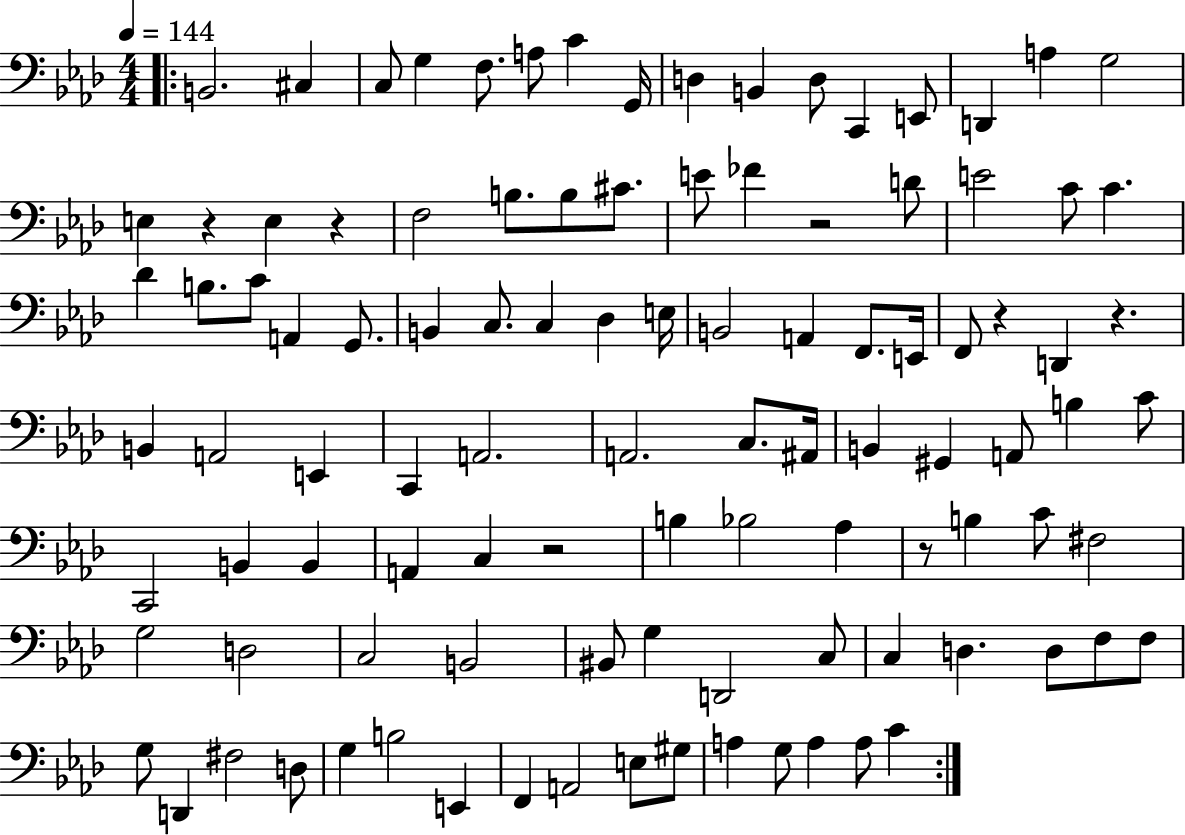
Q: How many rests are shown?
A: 7